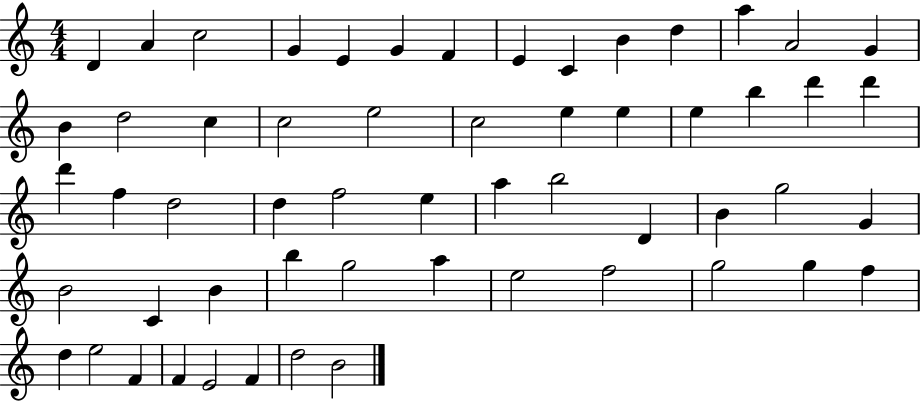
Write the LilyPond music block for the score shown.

{
  \clef treble
  \numericTimeSignature
  \time 4/4
  \key c \major
  d'4 a'4 c''2 | g'4 e'4 g'4 f'4 | e'4 c'4 b'4 d''4 | a''4 a'2 g'4 | \break b'4 d''2 c''4 | c''2 e''2 | c''2 e''4 e''4 | e''4 b''4 d'''4 d'''4 | \break d'''4 f''4 d''2 | d''4 f''2 e''4 | a''4 b''2 d'4 | b'4 g''2 g'4 | \break b'2 c'4 b'4 | b''4 g''2 a''4 | e''2 f''2 | g''2 g''4 f''4 | \break d''4 e''2 f'4 | f'4 e'2 f'4 | d''2 b'2 | \bar "|."
}